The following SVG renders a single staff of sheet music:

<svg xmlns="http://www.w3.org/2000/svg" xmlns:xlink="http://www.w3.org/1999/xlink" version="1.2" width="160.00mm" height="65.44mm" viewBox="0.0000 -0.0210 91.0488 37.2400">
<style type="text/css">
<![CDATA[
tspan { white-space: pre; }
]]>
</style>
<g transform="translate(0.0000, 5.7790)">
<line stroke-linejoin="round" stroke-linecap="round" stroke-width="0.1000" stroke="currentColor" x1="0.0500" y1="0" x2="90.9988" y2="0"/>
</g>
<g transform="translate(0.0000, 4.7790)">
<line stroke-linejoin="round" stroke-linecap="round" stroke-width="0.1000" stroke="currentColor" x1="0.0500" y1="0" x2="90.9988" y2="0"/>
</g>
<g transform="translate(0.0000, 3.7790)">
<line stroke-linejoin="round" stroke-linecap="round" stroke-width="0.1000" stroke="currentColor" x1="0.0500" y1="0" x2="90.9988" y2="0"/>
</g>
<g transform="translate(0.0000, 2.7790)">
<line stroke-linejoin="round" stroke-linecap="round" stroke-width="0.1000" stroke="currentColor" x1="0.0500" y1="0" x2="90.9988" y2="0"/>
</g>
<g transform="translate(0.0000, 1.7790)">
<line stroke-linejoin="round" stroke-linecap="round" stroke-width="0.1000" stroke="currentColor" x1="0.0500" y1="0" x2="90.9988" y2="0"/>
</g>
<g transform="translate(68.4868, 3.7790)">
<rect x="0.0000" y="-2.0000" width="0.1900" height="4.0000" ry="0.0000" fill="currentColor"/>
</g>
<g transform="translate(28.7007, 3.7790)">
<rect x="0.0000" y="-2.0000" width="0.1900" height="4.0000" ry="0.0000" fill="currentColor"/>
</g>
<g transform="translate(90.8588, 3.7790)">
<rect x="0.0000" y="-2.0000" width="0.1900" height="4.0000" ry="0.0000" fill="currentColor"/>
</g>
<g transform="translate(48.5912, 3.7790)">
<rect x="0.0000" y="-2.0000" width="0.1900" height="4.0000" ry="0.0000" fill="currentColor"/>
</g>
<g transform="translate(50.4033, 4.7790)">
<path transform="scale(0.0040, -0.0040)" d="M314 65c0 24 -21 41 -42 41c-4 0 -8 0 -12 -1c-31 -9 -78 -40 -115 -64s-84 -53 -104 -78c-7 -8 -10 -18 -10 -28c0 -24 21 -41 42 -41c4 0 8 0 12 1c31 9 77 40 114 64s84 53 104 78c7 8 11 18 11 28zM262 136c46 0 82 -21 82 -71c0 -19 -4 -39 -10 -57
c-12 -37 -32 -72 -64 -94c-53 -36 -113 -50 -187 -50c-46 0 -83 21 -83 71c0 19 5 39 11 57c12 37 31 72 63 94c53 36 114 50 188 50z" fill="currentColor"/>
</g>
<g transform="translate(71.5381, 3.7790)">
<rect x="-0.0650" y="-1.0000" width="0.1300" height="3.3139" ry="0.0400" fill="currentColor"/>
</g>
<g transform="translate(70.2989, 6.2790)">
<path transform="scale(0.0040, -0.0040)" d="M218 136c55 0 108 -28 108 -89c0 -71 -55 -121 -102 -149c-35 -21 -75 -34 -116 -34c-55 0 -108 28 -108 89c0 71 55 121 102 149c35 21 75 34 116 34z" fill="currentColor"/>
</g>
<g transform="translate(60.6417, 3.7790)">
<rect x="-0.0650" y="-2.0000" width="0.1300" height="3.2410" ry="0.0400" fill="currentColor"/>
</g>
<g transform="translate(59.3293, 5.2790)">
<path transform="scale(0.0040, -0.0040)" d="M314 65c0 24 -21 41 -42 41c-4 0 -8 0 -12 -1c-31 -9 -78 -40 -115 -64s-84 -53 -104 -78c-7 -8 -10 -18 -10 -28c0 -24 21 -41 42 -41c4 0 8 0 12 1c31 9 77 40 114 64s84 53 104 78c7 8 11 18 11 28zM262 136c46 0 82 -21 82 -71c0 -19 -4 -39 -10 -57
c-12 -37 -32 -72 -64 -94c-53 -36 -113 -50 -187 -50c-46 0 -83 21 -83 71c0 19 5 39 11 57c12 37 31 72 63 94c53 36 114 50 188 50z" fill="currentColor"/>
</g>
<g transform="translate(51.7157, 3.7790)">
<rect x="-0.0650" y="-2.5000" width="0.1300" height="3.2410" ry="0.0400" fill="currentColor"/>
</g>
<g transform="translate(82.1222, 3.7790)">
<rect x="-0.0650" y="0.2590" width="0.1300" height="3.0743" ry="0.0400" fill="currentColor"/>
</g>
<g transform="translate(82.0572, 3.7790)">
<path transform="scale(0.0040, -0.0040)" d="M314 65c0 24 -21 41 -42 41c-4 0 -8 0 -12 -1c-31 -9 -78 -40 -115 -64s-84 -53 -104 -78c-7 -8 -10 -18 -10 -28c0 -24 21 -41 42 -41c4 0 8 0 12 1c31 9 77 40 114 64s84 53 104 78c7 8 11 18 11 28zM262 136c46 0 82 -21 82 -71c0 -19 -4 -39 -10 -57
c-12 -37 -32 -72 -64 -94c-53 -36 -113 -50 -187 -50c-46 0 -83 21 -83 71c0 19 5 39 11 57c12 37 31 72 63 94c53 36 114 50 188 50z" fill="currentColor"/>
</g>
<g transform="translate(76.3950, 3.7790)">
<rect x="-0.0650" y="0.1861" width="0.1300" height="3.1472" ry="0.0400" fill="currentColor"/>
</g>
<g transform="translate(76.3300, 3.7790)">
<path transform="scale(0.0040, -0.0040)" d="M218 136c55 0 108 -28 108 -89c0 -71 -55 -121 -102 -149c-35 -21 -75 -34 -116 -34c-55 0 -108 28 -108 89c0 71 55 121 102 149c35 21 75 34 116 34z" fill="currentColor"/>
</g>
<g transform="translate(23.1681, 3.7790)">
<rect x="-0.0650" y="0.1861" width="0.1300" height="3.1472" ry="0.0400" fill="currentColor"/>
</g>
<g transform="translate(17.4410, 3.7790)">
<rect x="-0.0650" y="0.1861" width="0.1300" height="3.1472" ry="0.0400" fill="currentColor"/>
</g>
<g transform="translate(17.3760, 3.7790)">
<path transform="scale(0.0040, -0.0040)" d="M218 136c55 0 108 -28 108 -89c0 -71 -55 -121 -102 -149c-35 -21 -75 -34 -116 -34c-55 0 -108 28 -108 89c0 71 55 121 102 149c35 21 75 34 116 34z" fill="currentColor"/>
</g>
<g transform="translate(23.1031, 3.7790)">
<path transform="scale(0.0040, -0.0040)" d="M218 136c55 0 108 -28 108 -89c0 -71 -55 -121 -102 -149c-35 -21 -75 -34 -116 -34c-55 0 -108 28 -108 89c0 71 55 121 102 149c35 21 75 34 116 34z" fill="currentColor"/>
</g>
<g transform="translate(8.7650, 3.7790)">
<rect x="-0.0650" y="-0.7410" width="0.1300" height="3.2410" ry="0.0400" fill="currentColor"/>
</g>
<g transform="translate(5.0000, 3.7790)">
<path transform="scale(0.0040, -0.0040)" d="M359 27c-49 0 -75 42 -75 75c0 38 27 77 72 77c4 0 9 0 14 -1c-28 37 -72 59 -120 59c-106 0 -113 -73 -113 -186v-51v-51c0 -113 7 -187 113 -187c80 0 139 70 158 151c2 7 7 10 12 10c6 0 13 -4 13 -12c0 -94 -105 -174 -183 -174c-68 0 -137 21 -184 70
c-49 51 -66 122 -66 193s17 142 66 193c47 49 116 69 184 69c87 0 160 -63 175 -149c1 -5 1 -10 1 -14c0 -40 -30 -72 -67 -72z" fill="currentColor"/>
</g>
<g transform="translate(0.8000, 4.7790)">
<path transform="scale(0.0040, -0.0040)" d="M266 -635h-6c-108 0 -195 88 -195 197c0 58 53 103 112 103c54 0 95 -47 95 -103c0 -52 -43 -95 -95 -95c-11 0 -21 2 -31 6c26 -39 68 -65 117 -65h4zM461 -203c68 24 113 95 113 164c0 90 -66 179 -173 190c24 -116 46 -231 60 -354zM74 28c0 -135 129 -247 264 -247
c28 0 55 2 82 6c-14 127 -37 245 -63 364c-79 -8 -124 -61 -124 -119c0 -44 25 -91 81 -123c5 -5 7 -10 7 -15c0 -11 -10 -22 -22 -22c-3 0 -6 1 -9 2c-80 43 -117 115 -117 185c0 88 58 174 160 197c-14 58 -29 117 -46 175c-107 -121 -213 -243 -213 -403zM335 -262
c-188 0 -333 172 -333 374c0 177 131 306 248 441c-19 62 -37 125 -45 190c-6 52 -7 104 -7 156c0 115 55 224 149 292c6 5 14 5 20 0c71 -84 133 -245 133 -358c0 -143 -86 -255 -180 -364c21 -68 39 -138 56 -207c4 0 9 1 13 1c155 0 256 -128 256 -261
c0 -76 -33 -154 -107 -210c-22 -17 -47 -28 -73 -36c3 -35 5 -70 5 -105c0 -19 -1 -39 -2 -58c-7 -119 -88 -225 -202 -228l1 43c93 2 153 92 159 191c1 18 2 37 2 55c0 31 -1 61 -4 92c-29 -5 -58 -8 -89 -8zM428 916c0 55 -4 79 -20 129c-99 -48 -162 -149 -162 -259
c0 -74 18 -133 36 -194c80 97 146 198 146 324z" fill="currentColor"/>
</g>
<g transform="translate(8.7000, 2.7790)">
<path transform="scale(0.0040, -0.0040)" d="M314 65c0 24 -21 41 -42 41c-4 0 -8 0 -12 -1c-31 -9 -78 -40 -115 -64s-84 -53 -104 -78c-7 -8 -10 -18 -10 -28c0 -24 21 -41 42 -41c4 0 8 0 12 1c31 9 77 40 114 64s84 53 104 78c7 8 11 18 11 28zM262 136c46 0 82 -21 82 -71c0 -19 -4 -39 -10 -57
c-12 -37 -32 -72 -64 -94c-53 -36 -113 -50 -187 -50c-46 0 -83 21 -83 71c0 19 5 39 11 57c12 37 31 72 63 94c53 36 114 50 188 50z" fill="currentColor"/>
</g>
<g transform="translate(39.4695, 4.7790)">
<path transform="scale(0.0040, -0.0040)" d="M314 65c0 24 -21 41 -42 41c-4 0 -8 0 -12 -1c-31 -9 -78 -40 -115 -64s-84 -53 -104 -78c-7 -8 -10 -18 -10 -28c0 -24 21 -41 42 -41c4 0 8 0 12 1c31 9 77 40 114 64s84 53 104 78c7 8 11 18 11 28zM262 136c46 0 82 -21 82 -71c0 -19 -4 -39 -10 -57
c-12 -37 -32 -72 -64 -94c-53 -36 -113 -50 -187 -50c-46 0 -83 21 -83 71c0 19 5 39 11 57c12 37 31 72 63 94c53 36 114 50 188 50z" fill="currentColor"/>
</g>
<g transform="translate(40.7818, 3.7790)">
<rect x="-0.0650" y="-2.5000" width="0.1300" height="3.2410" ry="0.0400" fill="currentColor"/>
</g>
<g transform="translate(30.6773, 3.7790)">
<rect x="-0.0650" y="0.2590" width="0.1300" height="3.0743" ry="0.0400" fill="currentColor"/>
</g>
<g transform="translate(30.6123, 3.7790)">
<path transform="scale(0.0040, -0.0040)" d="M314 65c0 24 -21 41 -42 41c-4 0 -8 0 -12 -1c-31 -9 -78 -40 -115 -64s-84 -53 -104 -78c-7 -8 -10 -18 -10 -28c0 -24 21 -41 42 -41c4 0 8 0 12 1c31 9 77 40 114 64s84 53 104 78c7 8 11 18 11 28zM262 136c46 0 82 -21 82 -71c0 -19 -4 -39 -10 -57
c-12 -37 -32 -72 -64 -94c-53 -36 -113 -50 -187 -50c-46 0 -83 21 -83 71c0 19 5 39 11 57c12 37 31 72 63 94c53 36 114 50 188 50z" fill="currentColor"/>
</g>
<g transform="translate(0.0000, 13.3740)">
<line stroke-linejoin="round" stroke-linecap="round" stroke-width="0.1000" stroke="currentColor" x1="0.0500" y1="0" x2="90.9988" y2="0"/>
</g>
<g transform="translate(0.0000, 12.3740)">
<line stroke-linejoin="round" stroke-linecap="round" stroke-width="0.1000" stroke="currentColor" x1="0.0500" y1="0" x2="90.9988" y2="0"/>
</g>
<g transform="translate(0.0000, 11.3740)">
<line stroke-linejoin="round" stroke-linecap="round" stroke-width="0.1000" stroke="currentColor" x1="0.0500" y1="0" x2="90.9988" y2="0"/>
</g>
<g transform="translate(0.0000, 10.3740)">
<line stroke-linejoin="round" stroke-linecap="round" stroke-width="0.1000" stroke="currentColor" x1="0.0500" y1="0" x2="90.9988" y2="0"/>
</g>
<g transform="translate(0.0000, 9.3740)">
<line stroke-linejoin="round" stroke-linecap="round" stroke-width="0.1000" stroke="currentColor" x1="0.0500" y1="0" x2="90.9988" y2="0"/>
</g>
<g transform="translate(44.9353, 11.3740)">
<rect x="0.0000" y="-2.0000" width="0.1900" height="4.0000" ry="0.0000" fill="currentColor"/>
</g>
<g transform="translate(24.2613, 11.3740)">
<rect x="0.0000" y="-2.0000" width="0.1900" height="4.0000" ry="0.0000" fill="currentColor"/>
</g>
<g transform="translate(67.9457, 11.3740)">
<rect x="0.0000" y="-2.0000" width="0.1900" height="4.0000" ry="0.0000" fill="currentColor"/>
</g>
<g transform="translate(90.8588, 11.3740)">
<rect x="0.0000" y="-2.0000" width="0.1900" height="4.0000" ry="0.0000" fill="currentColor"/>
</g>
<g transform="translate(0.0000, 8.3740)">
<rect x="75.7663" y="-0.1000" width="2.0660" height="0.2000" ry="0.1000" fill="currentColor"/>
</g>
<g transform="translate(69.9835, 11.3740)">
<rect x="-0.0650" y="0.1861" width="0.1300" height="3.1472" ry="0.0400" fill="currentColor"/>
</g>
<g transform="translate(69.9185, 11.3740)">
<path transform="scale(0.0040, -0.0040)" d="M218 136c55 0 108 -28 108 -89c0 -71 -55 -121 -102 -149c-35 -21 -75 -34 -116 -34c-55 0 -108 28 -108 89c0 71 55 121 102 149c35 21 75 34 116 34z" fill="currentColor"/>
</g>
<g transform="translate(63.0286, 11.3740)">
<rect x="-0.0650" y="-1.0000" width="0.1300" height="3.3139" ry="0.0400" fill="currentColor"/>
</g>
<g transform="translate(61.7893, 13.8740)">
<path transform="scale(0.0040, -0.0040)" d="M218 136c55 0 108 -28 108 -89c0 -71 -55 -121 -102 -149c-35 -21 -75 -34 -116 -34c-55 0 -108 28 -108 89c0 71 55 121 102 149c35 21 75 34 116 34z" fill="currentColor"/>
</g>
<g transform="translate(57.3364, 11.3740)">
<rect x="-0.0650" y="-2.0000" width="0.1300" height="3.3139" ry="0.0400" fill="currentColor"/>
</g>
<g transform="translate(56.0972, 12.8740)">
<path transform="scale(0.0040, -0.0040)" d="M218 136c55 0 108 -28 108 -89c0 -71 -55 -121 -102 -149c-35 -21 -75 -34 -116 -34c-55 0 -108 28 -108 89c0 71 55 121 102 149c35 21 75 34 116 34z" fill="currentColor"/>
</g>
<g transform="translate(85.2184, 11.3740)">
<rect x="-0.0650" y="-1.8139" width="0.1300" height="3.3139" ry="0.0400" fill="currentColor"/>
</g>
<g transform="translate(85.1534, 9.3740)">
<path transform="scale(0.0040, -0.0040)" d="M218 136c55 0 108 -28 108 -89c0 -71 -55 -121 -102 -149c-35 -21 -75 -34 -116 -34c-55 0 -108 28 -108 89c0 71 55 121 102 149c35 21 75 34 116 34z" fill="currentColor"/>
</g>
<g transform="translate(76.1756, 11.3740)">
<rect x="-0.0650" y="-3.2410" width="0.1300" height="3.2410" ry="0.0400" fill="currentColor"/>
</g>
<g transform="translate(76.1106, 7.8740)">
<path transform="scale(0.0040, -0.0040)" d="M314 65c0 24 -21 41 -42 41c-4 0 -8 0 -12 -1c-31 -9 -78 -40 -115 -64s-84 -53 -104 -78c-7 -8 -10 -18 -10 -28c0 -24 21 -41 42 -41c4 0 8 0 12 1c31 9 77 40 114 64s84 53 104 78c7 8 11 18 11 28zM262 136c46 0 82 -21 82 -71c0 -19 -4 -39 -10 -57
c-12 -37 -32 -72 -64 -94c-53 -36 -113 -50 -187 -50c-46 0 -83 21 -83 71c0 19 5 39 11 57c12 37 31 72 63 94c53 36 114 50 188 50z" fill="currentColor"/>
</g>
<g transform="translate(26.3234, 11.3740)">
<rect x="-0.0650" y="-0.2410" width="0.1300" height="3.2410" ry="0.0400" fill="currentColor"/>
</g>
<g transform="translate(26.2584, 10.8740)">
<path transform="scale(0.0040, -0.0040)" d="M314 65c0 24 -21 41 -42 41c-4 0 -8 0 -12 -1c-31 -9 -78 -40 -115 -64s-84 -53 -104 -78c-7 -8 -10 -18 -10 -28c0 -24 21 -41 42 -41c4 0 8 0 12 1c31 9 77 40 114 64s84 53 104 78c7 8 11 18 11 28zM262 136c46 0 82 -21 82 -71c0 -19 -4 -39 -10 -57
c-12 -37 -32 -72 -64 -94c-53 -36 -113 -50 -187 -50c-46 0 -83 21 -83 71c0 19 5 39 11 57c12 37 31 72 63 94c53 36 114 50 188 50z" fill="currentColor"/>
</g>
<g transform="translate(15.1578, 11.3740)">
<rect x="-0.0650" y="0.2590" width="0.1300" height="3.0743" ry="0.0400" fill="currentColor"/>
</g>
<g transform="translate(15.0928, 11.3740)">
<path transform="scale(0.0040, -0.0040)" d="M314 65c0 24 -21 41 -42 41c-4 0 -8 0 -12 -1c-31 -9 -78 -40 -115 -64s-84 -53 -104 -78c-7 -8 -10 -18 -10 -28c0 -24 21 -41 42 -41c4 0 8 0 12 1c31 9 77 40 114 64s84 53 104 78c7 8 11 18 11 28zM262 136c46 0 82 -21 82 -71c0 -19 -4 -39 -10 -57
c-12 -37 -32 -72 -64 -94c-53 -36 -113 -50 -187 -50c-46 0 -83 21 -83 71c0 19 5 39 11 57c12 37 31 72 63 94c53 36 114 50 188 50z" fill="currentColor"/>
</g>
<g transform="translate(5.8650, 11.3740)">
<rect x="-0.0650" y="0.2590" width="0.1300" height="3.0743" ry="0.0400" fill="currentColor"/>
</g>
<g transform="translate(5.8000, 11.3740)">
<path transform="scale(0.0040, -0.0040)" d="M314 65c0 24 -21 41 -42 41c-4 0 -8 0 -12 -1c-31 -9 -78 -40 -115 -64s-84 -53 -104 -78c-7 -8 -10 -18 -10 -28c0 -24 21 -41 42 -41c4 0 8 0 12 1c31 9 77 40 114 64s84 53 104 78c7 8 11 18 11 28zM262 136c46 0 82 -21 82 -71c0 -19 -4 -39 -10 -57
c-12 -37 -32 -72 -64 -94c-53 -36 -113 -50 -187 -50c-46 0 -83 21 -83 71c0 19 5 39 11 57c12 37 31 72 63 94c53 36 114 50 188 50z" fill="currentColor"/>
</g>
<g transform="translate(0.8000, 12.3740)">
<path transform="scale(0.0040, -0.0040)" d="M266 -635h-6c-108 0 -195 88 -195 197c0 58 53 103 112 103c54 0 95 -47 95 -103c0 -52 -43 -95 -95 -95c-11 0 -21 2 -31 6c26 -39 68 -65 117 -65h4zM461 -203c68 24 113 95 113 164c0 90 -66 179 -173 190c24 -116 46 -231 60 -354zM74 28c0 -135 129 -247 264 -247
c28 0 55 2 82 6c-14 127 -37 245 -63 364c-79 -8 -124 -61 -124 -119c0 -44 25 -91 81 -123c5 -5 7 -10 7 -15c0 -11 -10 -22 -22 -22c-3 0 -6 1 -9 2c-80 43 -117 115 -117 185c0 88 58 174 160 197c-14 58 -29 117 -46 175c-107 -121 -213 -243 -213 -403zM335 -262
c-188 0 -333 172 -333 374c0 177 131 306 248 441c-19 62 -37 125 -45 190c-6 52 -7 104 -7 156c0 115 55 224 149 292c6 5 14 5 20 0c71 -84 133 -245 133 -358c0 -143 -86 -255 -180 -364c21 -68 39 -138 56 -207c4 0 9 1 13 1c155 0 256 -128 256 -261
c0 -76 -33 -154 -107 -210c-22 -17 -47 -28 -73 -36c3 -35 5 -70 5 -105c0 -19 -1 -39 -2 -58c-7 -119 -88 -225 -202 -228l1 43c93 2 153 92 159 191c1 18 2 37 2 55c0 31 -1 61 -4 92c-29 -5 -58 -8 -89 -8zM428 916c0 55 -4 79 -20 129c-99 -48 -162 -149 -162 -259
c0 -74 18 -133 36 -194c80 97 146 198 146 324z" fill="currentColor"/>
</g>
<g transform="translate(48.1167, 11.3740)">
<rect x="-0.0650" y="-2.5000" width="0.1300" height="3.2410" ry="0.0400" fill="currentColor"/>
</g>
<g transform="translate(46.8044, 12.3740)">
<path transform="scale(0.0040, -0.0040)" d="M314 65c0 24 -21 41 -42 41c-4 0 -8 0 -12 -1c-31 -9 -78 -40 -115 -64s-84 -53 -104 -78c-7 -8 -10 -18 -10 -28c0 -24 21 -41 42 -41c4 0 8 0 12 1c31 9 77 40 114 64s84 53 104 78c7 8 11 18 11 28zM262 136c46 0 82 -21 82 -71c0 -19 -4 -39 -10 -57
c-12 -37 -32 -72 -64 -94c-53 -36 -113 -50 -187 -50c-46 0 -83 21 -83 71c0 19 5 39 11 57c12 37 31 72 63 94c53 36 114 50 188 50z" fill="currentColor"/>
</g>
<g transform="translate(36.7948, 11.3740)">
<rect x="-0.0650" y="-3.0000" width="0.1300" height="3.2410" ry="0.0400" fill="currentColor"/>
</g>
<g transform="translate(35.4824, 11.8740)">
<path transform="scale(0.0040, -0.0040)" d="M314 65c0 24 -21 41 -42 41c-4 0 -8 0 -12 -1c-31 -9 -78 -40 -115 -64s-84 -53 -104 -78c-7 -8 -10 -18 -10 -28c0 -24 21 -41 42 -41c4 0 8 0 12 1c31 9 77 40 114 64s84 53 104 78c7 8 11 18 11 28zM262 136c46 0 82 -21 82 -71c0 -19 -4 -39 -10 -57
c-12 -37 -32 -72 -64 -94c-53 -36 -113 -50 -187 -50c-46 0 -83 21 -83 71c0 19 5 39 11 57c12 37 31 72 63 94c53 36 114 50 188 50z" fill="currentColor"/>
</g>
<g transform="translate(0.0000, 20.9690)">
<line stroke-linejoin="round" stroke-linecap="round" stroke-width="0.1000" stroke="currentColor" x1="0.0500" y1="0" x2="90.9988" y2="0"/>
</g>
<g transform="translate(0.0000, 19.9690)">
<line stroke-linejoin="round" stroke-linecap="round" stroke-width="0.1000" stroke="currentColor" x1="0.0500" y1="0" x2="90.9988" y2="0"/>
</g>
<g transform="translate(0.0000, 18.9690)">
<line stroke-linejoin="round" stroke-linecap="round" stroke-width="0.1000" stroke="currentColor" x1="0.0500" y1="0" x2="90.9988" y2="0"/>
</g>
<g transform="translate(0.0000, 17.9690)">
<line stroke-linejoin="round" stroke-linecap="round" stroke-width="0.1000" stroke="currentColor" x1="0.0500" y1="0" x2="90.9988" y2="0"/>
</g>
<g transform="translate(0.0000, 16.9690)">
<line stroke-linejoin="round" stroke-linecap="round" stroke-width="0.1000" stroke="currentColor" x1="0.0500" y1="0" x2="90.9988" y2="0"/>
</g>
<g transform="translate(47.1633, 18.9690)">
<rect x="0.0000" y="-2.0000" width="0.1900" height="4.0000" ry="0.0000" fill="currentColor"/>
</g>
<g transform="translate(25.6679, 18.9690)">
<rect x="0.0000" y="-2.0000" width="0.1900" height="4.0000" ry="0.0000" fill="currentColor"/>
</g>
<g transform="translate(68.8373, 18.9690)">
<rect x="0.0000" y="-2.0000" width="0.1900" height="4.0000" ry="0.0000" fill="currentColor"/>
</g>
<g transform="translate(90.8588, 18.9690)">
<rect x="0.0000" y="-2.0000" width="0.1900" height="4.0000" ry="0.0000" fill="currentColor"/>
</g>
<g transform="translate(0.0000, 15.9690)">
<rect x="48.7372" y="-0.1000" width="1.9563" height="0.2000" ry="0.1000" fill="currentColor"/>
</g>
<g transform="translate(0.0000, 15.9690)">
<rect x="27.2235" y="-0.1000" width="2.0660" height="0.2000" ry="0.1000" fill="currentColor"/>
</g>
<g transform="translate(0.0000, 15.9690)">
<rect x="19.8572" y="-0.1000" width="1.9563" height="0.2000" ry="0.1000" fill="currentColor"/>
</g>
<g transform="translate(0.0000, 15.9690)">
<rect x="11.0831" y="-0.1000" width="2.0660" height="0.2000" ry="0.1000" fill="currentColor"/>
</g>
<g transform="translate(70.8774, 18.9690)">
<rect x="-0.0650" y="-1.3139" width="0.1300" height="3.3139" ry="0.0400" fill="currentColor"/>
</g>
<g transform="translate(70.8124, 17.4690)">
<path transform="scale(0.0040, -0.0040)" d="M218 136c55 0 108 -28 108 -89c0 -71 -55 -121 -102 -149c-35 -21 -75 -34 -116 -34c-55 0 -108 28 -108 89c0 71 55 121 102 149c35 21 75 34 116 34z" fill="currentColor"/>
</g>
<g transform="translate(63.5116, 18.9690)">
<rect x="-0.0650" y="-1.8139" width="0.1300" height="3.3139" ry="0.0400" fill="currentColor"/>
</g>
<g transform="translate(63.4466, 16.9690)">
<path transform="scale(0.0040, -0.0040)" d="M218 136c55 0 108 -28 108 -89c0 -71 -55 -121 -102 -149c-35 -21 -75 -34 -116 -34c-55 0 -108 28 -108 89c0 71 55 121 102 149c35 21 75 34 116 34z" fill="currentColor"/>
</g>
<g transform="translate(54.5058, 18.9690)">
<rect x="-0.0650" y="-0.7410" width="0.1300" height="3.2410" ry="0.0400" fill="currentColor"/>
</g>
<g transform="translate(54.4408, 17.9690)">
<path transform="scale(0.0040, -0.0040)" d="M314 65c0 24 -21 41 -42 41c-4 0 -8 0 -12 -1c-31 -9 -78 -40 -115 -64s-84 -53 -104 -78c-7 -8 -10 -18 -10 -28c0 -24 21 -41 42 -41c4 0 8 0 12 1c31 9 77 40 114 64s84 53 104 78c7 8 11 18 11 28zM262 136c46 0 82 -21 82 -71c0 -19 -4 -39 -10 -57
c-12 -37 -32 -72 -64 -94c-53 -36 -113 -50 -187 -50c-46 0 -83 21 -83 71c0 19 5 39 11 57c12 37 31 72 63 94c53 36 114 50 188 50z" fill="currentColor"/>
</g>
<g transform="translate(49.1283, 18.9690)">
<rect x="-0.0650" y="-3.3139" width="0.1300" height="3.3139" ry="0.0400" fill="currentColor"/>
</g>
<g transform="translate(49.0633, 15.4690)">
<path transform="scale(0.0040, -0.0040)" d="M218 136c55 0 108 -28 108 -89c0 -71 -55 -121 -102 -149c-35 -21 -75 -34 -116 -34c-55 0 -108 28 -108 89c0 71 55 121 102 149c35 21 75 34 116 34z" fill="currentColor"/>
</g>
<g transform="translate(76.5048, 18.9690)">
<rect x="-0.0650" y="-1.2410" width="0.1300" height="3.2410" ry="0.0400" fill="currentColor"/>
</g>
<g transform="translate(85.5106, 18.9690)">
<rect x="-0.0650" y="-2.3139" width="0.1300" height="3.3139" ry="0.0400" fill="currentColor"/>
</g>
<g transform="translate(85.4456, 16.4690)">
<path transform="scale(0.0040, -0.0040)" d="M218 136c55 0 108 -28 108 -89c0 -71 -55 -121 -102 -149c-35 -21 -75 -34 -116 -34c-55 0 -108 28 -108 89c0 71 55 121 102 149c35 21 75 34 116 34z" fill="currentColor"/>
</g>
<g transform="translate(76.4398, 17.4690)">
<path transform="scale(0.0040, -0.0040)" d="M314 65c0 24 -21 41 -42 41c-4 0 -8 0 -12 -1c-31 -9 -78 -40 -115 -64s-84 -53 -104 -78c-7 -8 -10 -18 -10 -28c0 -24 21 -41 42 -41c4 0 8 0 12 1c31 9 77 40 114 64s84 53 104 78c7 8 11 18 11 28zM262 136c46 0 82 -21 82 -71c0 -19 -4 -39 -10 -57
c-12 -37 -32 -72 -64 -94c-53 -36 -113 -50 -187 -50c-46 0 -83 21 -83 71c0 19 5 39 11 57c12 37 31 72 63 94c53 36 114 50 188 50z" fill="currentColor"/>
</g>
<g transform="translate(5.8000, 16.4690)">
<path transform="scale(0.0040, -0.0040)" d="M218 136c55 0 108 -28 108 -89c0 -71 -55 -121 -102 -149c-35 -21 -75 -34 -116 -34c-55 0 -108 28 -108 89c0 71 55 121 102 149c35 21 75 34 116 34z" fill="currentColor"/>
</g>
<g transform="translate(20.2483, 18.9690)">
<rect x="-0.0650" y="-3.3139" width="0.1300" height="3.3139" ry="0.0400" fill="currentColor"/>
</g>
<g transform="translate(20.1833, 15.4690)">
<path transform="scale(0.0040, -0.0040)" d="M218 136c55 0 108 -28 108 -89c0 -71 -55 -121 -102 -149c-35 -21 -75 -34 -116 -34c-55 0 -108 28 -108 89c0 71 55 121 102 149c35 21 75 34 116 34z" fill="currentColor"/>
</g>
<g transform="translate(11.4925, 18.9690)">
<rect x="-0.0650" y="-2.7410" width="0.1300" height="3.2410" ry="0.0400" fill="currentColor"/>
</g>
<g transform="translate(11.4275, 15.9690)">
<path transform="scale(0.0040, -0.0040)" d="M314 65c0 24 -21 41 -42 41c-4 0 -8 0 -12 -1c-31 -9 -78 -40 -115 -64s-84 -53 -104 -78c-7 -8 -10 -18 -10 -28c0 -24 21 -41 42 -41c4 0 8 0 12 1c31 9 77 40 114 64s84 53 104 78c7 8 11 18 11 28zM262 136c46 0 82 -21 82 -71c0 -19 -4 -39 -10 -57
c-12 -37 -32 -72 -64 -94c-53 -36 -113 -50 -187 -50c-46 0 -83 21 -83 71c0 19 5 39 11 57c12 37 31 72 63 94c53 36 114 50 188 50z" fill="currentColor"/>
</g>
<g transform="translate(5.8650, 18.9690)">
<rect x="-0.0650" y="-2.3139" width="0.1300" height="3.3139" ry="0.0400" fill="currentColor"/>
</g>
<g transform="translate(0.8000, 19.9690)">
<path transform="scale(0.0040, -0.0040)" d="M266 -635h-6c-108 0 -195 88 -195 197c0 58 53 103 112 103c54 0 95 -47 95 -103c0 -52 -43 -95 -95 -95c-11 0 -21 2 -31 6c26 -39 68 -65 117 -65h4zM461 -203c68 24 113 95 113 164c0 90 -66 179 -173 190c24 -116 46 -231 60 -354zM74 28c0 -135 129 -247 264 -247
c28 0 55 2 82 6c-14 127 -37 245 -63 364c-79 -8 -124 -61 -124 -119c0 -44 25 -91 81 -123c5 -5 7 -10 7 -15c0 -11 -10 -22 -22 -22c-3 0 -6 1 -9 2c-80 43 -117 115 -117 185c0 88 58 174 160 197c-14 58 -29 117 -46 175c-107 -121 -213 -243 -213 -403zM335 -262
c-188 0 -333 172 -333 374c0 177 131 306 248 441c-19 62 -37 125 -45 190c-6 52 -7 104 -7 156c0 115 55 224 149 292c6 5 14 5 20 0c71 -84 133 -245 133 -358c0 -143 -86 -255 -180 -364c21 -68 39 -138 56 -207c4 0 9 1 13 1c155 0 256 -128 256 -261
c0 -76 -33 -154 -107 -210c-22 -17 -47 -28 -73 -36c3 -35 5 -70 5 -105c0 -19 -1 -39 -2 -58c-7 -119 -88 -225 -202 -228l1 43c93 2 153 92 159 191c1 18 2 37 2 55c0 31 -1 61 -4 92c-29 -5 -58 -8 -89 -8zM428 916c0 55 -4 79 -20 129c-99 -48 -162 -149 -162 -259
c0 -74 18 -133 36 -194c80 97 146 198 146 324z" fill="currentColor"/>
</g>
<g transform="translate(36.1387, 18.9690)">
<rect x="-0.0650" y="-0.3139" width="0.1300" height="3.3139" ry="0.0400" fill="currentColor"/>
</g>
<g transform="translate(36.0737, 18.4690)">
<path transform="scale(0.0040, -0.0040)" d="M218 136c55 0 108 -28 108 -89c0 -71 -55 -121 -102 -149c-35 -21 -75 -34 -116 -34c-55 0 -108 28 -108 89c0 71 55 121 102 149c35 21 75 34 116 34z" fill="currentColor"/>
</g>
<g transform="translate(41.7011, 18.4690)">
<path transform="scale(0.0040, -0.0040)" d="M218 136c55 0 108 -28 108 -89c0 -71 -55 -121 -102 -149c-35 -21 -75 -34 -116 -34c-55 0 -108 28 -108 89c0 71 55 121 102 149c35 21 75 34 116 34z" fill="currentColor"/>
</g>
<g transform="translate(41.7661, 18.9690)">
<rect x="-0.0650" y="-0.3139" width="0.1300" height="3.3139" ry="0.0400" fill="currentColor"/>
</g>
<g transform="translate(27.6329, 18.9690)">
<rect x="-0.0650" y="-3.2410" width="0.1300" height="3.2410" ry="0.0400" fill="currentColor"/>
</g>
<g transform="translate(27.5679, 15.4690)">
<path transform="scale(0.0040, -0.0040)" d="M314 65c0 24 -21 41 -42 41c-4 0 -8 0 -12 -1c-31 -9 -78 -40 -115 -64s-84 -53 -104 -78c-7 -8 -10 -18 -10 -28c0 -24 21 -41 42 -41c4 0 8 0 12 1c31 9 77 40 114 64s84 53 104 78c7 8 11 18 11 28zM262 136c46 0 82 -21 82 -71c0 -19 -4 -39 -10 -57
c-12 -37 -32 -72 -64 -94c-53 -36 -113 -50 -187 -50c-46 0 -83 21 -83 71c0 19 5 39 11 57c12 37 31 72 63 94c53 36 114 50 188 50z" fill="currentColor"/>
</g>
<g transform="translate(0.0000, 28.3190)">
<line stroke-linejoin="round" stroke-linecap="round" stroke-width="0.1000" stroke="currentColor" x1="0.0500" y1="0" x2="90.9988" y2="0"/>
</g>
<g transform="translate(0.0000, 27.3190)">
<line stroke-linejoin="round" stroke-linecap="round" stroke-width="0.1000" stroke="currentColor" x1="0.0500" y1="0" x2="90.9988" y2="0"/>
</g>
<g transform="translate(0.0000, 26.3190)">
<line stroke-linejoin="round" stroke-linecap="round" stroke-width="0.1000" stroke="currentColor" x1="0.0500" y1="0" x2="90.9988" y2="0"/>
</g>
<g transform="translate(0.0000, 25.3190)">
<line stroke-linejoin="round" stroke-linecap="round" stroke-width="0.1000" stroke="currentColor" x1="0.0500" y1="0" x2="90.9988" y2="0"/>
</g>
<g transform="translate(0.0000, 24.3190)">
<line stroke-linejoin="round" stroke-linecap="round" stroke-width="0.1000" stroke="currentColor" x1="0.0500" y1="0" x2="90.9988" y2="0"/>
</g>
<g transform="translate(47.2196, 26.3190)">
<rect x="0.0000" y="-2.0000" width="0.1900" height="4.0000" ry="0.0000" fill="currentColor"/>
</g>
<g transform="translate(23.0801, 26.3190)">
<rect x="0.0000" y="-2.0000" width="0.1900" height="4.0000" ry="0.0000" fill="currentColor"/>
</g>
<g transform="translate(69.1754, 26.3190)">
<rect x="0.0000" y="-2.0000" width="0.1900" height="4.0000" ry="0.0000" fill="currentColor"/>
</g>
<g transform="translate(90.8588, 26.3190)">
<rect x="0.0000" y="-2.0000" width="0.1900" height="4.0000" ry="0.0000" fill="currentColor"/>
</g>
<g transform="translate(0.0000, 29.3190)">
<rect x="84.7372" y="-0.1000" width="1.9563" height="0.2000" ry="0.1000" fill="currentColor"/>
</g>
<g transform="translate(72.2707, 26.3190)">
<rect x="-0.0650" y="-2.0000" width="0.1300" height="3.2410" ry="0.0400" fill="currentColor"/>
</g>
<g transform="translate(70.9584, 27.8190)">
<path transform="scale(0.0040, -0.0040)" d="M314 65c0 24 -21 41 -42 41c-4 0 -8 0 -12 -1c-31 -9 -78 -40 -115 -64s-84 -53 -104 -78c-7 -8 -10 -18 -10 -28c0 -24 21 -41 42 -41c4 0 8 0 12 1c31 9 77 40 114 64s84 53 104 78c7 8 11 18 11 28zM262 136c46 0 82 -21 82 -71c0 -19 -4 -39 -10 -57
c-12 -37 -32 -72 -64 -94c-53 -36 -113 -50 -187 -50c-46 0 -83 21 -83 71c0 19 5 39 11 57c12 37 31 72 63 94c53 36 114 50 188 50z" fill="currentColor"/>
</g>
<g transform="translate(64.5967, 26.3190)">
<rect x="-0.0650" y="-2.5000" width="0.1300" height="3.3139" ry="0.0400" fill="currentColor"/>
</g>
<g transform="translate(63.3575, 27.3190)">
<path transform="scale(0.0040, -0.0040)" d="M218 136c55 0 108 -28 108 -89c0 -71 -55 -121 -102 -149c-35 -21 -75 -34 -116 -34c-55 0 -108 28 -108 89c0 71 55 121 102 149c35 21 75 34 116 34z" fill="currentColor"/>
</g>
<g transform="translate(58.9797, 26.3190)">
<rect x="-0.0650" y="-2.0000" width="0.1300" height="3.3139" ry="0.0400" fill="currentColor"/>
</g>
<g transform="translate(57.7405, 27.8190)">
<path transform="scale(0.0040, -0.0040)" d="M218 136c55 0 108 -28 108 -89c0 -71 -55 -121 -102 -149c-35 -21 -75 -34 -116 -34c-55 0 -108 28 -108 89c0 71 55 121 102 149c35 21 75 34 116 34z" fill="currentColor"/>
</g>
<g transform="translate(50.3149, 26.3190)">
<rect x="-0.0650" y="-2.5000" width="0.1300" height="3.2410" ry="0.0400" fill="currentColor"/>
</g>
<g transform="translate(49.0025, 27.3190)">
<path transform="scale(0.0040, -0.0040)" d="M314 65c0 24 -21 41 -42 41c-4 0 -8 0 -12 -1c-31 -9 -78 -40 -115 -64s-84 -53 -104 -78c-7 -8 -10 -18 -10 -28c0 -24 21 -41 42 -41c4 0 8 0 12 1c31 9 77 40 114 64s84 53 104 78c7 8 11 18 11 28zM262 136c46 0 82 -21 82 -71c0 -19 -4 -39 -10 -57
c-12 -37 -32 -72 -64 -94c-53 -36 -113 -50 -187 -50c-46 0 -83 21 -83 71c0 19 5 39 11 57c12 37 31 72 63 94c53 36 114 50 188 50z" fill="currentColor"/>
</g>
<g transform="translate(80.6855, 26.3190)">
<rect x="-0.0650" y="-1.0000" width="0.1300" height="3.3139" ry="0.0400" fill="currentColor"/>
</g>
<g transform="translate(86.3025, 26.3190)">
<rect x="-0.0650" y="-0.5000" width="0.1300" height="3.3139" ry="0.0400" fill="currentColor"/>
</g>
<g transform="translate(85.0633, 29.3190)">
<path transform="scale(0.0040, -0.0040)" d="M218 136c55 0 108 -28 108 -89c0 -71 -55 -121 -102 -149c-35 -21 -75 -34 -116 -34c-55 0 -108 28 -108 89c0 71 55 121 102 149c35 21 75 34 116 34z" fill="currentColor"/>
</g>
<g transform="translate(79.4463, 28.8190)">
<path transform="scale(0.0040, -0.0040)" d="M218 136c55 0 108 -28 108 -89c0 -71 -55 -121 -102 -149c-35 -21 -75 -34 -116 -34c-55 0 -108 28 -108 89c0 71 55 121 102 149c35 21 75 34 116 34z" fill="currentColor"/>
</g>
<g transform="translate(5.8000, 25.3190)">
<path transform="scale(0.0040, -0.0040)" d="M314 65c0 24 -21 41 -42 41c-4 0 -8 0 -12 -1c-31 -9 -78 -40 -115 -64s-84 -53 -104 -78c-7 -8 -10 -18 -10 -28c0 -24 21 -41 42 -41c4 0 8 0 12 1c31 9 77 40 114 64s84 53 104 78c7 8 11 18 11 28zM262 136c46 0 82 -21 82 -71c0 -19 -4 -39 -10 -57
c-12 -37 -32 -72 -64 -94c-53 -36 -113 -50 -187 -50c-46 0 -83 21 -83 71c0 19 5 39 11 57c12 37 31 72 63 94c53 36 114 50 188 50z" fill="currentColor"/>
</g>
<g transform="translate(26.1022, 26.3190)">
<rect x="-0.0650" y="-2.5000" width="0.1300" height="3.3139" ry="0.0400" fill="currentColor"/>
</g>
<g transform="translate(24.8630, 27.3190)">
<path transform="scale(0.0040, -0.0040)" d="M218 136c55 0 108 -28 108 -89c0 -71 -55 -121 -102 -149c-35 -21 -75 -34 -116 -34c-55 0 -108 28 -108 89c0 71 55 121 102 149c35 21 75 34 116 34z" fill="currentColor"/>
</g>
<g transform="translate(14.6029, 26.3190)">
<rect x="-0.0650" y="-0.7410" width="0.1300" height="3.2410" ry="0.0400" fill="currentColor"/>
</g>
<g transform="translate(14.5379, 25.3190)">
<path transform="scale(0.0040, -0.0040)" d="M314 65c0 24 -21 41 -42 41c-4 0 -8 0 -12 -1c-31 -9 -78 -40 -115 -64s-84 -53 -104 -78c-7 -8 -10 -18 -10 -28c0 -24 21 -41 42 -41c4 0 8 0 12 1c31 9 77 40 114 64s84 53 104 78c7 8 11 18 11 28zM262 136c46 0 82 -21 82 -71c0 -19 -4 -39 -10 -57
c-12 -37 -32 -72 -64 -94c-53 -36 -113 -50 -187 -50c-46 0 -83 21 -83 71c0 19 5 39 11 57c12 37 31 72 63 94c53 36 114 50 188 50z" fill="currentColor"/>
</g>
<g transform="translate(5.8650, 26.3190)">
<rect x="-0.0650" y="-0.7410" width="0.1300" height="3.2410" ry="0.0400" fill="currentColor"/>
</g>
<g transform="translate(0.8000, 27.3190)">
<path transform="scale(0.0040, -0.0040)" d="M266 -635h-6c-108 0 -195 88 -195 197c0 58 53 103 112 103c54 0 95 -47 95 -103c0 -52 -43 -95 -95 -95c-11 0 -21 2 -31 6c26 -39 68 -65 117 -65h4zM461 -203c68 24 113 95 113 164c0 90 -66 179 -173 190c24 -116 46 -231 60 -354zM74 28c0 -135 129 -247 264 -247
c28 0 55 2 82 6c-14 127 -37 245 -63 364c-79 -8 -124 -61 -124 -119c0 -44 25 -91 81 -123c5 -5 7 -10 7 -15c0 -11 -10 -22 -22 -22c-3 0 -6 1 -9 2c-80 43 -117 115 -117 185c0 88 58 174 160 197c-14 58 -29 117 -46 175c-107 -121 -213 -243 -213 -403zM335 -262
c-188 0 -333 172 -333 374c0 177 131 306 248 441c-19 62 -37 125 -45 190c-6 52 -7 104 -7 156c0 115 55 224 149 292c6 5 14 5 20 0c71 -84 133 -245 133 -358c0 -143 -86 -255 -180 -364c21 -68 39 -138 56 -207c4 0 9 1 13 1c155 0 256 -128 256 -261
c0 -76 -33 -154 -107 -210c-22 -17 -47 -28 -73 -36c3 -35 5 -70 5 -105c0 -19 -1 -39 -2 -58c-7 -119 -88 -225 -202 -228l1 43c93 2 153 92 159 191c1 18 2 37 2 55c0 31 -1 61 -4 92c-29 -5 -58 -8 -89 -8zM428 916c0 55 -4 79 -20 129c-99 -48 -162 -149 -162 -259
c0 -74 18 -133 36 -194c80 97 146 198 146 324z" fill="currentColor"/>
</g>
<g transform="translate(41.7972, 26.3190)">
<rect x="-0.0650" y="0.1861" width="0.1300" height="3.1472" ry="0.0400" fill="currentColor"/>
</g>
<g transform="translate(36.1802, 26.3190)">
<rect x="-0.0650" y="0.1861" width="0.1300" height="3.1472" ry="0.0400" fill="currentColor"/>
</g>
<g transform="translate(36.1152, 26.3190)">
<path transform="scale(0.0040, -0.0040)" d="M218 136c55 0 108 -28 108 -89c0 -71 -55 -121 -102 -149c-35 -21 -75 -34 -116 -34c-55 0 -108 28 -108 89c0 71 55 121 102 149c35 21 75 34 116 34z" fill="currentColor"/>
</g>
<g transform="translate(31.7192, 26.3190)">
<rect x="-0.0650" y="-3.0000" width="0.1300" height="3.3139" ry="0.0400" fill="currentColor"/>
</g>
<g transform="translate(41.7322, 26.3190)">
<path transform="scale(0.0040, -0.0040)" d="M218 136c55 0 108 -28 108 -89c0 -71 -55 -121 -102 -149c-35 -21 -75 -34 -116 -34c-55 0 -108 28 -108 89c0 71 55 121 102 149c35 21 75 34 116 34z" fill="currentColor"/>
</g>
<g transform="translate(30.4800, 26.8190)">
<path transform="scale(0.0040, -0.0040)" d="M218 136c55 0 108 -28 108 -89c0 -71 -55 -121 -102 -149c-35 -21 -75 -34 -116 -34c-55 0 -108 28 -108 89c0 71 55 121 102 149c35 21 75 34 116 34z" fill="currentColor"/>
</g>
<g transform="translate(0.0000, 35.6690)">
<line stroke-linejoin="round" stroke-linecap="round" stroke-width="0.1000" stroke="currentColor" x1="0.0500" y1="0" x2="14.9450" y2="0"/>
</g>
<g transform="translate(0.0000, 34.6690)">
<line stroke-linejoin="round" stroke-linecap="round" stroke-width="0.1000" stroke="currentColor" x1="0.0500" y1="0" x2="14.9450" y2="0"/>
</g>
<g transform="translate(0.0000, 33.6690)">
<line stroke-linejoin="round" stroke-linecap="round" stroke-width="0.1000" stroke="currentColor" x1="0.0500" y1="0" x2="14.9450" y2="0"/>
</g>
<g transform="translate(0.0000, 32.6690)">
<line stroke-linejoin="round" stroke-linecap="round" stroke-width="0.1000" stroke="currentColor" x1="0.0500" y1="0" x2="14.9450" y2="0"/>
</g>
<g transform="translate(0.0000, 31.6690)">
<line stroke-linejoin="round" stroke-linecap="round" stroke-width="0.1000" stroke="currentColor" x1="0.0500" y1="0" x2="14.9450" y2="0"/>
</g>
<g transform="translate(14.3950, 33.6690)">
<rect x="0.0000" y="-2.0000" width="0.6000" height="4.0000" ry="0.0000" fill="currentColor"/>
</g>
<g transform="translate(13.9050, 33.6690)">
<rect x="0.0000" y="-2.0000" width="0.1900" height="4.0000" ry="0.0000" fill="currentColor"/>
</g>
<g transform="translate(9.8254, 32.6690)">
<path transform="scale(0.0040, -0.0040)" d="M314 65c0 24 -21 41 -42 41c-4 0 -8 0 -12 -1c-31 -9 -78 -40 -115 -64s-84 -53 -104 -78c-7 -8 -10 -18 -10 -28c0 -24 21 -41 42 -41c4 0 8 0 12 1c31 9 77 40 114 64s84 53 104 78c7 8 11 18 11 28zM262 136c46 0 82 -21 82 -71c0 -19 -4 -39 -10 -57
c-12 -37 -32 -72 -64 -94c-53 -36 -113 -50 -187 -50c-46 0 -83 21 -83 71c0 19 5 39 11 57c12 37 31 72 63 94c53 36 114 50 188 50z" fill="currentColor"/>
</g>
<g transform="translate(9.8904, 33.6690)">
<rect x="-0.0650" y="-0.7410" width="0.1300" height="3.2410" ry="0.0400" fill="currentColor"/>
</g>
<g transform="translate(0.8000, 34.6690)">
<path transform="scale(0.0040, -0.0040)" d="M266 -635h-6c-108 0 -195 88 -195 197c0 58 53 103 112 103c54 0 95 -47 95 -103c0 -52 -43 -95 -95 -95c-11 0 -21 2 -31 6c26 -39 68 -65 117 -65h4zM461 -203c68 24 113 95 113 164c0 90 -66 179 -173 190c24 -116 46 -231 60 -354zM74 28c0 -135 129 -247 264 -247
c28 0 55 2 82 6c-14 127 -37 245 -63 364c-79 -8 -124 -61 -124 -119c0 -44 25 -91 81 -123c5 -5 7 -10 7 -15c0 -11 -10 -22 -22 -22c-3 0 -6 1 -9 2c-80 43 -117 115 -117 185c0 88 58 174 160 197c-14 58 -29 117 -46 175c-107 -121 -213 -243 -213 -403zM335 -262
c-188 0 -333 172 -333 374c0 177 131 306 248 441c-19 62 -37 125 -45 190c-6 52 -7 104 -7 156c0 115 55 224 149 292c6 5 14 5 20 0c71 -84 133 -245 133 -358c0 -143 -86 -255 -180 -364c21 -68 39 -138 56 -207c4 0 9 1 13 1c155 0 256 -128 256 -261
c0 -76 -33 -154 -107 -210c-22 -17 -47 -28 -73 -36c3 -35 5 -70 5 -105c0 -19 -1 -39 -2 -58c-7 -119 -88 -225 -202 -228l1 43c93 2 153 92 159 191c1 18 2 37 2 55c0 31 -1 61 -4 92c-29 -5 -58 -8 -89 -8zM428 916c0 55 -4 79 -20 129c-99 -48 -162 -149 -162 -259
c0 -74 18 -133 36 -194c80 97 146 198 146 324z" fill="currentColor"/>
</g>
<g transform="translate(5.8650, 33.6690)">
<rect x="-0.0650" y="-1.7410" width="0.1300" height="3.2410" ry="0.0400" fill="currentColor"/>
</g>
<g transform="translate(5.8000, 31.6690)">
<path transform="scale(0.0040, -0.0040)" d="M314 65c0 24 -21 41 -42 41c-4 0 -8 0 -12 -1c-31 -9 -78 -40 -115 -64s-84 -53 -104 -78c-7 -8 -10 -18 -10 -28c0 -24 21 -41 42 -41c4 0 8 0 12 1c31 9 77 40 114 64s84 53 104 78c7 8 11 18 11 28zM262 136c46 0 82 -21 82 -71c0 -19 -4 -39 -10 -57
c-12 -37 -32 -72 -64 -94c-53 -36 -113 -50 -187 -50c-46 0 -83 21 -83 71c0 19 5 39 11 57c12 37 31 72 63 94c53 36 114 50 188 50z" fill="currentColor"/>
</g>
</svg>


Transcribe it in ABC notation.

X:1
T:
M:C
L:1/8
K:C
d4 B2 B2 | B4 G4 | G4 F4 | D2 B2 B4 |
B4 B4 | c4 A4 | G4 F2 D2 | B2 b4 f2 |
g2 a4 b2 | b4 c2 c2 | b2 d4 f2 | e2 e4 g2 |
d4 d4 | G2 A2 B2 B2 | G4 F2 G2 | F4 D2 C2 |
f4 d4 |]